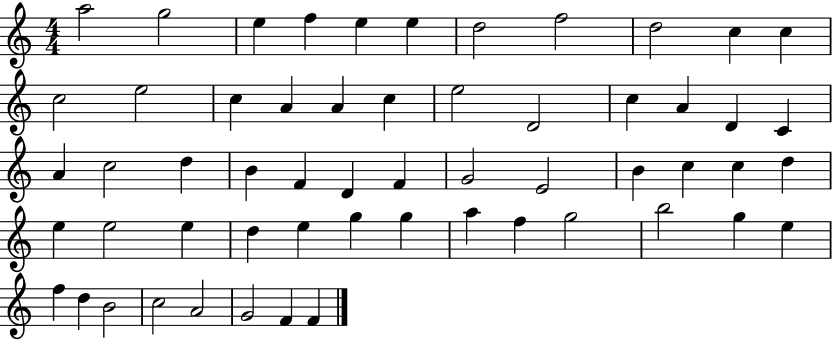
{
  \clef treble
  \numericTimeSignature
  \time 4/4
  \key c \major
  a''2 g''2 | e''4 f''4 e''4 e''4 | d''2 f''2 | d''2 c''4 c''4 | \break c''2 e''2 | c''4 a'4 a'4 c''4 | e''2 d'2 | c''4 a'4 d'4 c'4 | \break a'4 c''2 d''4 | b'4 f'4 d'4 f'4 | g'2 e'2 | b'4 c''4 c''4 d''4 | \break e''4 e''2 e''4 | d''4 e''4 g''4 g''4 | a''4 f''4 g''2 | b''2 g''4 e''4 | \break f''4 d''4 b'2 | c''2 a'2 | g'2 f'4 f'4 | \bar "|."
}